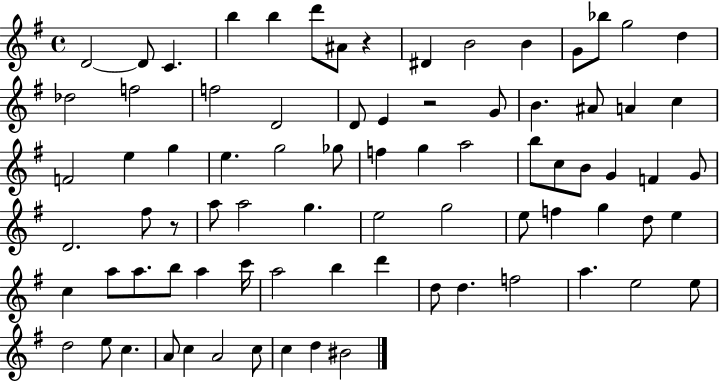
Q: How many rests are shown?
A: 3